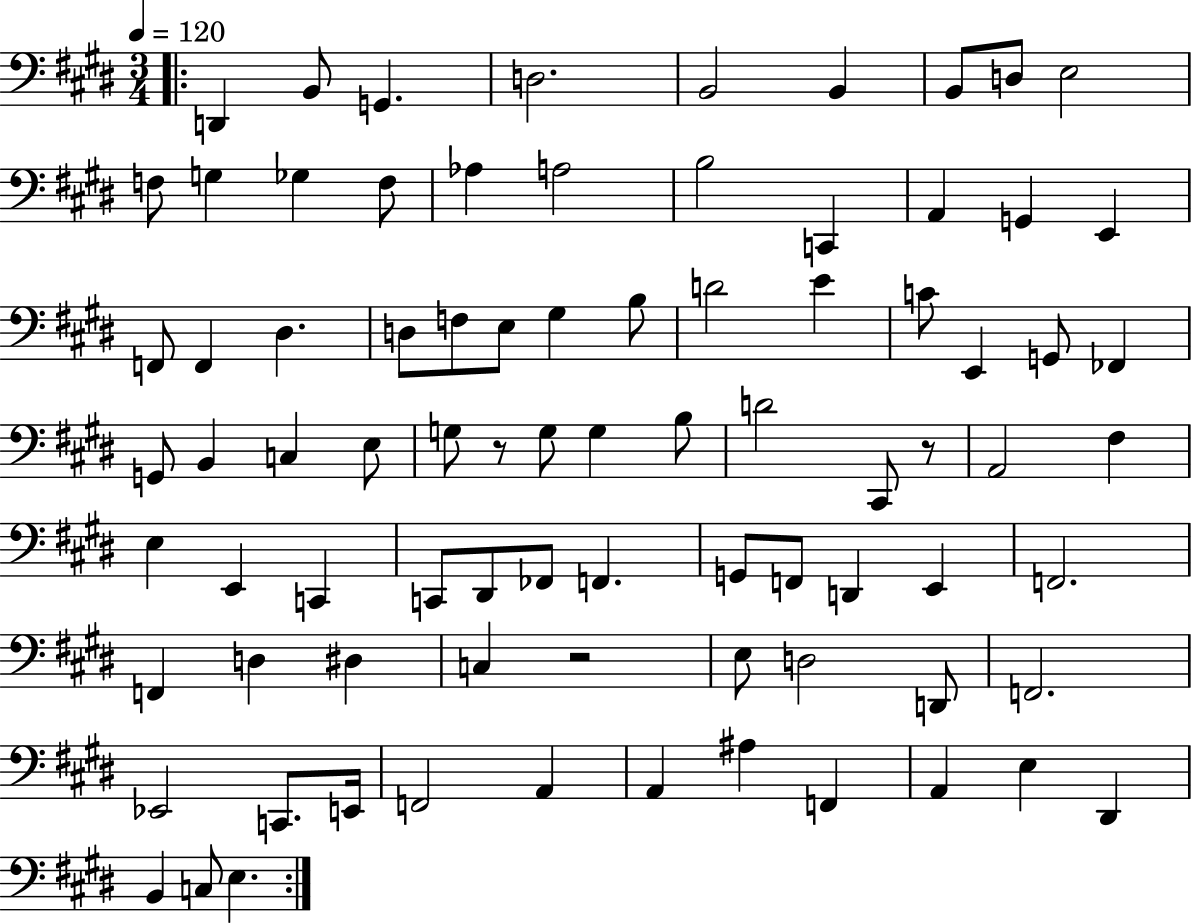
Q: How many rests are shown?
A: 3